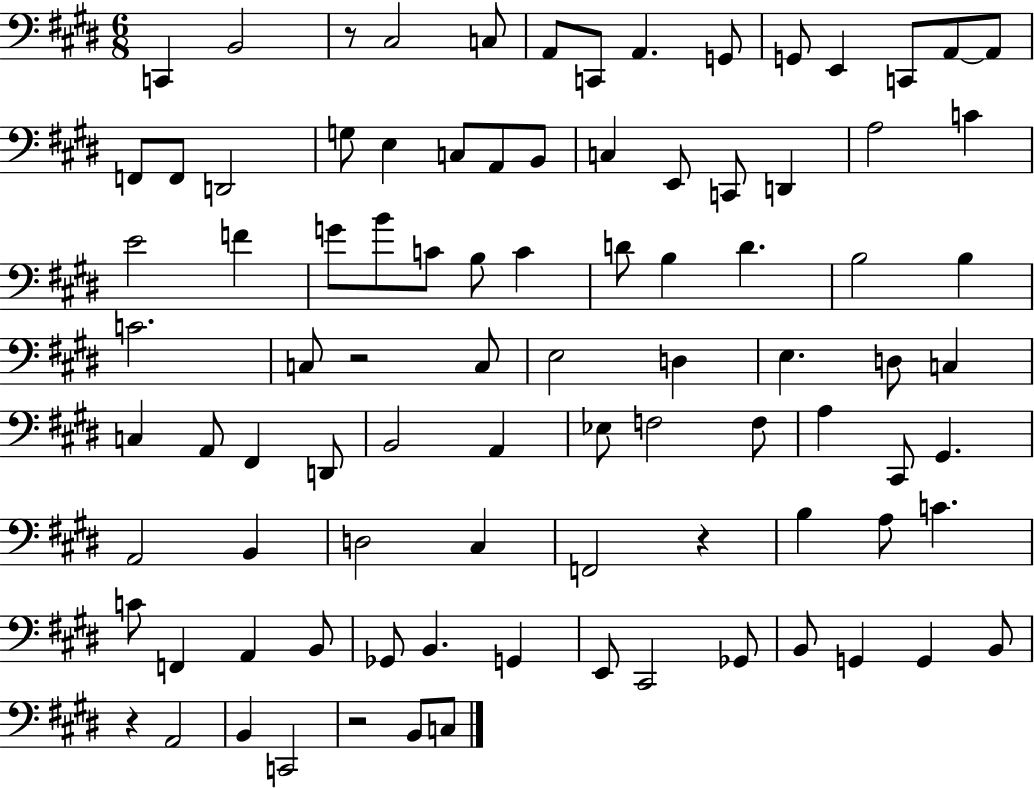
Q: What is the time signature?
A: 6/8